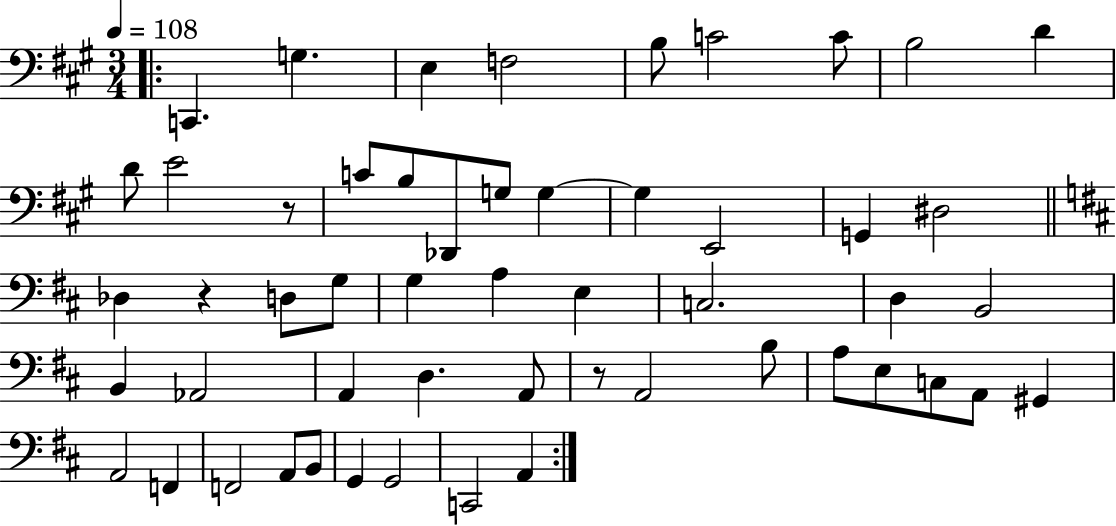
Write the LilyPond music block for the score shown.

{
  \clef bass
  \numericTimeSignature
  \time 3/4
  \key a \major
  \tempo 4 = 108
  \repeat volta 2 { \bar ".|:" c,4. g4. | e4 f2 | b8 c'2 c'8 | b2 d'4 | \break d'8 e'2 r8 | c'8 b8 des,8 g8 g4~ | g4 e,2 | g,4 dis2 | \break \bar "||" \break \key d \major des4 r4 d8 g8 | g4 a4 e4 | c2. | d4 b,2 | \break b,4 aes,2 | a,4 d4. a,8 | r8 a,2 b8 | a8 e8 c8 a,8 gis,4 | \break a,2 f,4 | f,2 a,8 b,8 | g,4 g,2 | c,2 a,4 | \break }
}